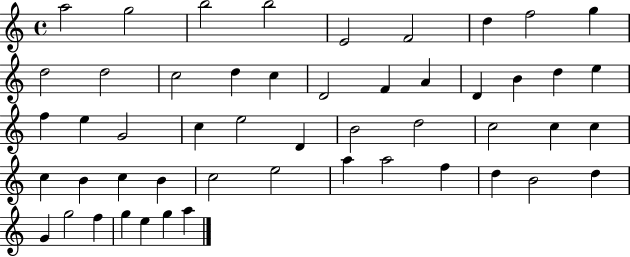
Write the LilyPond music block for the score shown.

{
  \clef treble
  \time 4/4
  \defaultTimeSignature
  \key c \major
  a''2 g''2 | b''2 b''2 | e'2 f'2 | d''4 f''2 g''4 | \break d''2 d''2 | c''2 d''4 c''4 | d'2 f'4 a'4 | d'4 b'4 d''4 e''4 | \break f''4 e''4 g'2 | c''4 e''2 d'4 | b'2 d''2 | c''2 c''4 c''4 | \break c''4 b'4 c''4 b'4 | c''2 e''2 | a''4 a''2 f''4 | d''4 b'2 d''4 | \break g'4 g''2 f''4 | g''4 e''4 g''4 a''4 | \bar "|."
}